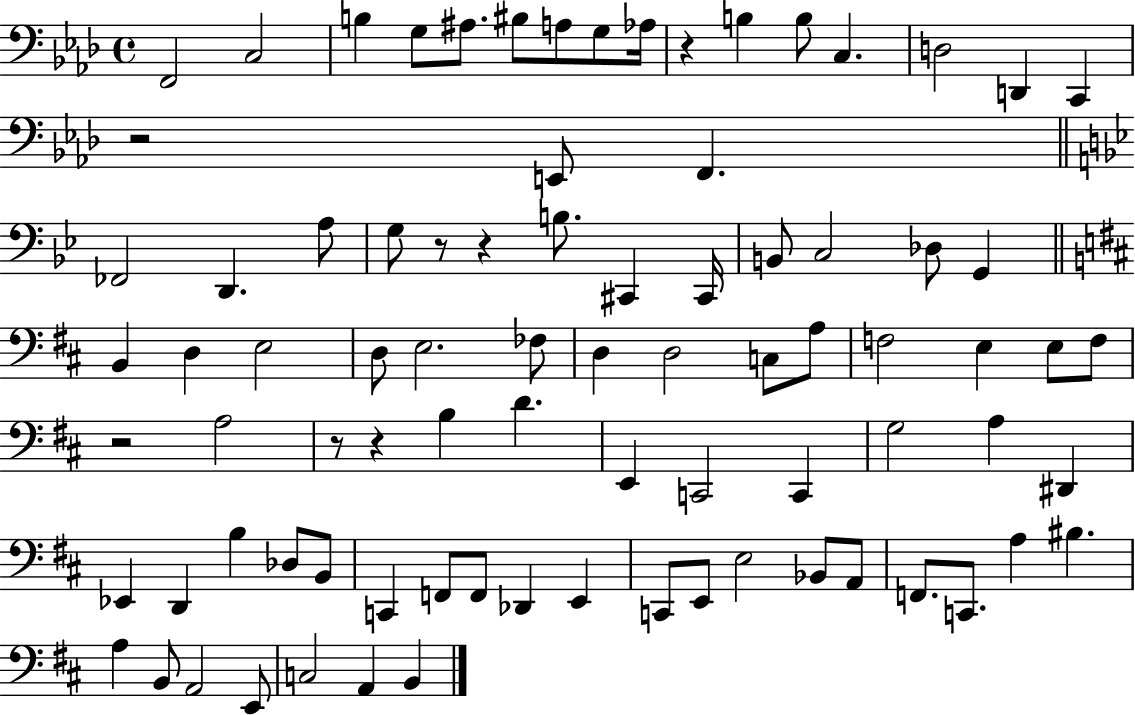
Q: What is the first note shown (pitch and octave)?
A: F2